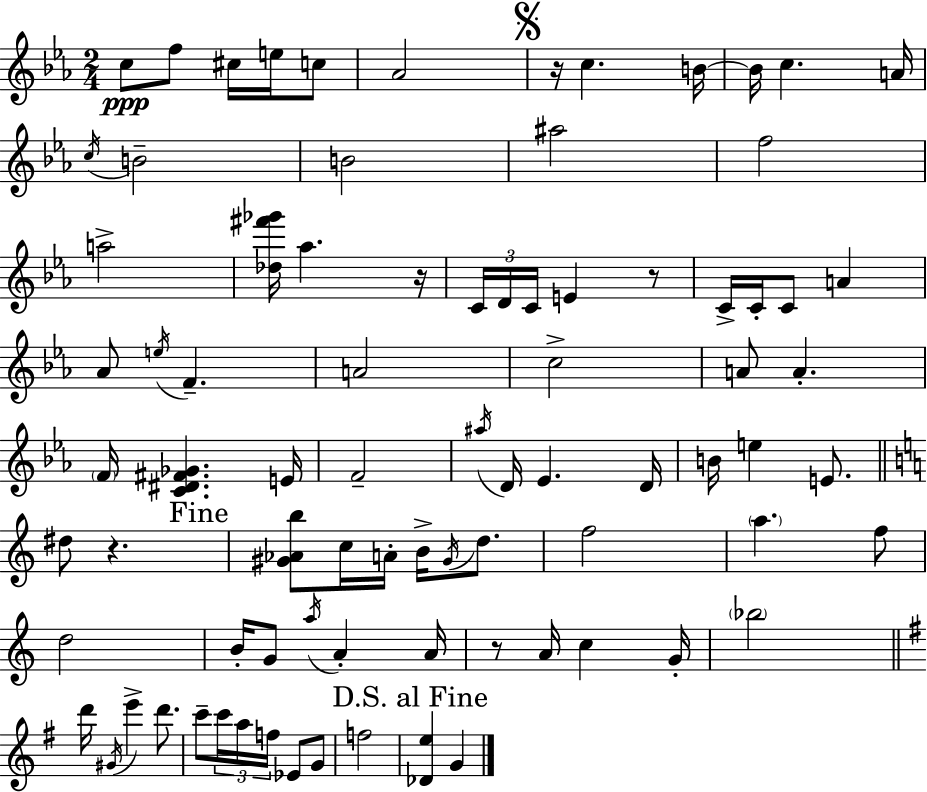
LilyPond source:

{
  \clef treble
  \numericTimeSignature
  \time 2/4
  \key ees \major
  c''8\ppp f''8 cis''16 e''16 c''8 | aes'2 | \mark \markup { \musicglyph "scripts.segno" } r16 c''4. b'16~ | b'16 c''4. a'16 | \break \acciaccatura { c''16 } b'2-- | b'2 | ais''2 | f''2 | \break a''2-> | <des'' fis''' ges'''>16 aes''4. r16 | \tuplet 3/2 { c'16 d'16 c'16 } e'4 r8 | c'16-> c'16-. c'8 a'4 | \break aes'8 \acciaccatura { e''16 } f'4.-- | a'2 | c''2-> | a'8 a'4.-. | \break \parenthesize f'16 <c' dis' fis' ges'>4. e'16 | f'2-- | \acciaccatura { ais''16 } d'16 ees'4. d'16 | b'16 e''4 e'8. | \break \bar "||" \break \key c \major dis''8 r4. | \once \override Score.RehearsalMark.break-visibility = #begin-of-line-invisible \once \override Score.RehearsalMark.self-alignment-X = #RIGHT \mark "Fine" <gis' aes' b''>8 c''16 a'16-. b'16-> \acciaccatura { gis'16 } d''8. | f''2 | \parenthesize a''4. f''8 | \break d''2 | b'16-. g'8 \acciaccatura { a''16 } a'4-. a'16 | r8 a'16 c''4 g'16-. | \parenthesize bes''2 | \break \bar "||" \break \key g \major d'''16 \acciaccatura { gis'16 } e'''4-> d'''8. | c'''8-- \tuplet 3/2 { c'''16 a''16 f''16 } ees'8 g'8 | f''2 | <des' e''>4 g'4 | \break \once \override Score.RehearsalMark.break-visibility = #begin-of-line-invisible \once \override Score.RehearsalMark.self-alignment-X = #RIGHT \mark "D.S. al Fine" \bar "|."
}